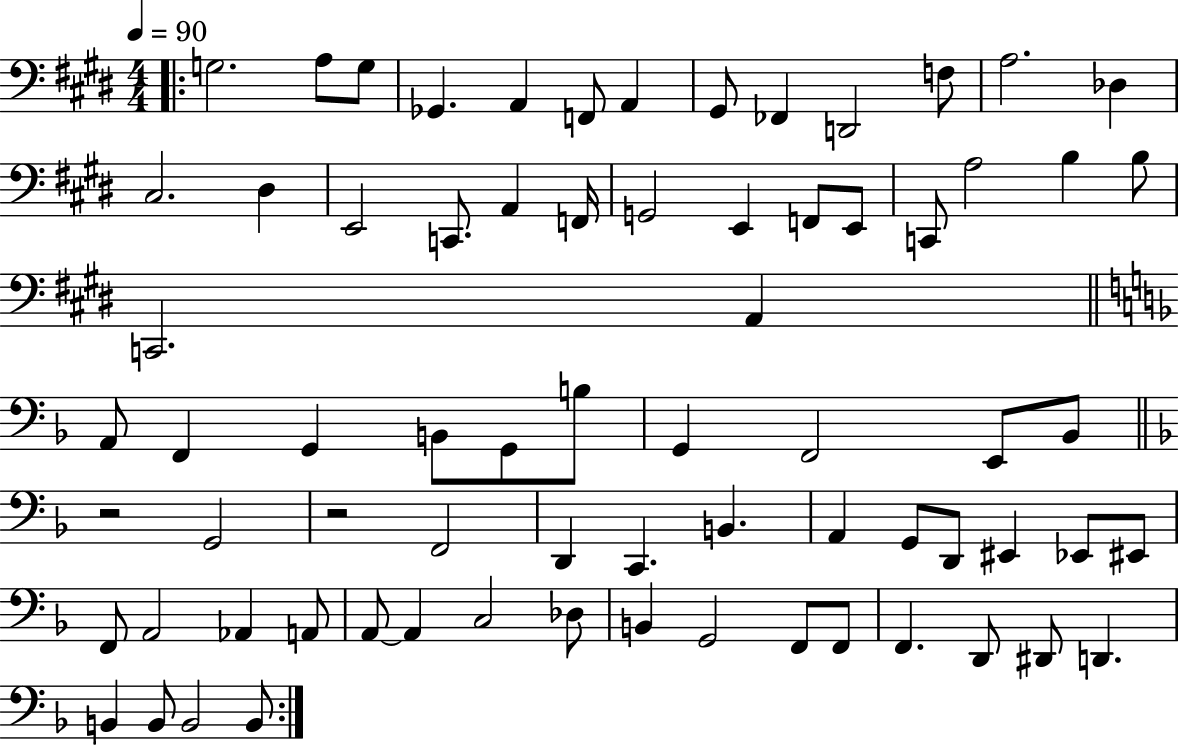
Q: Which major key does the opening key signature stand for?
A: E major